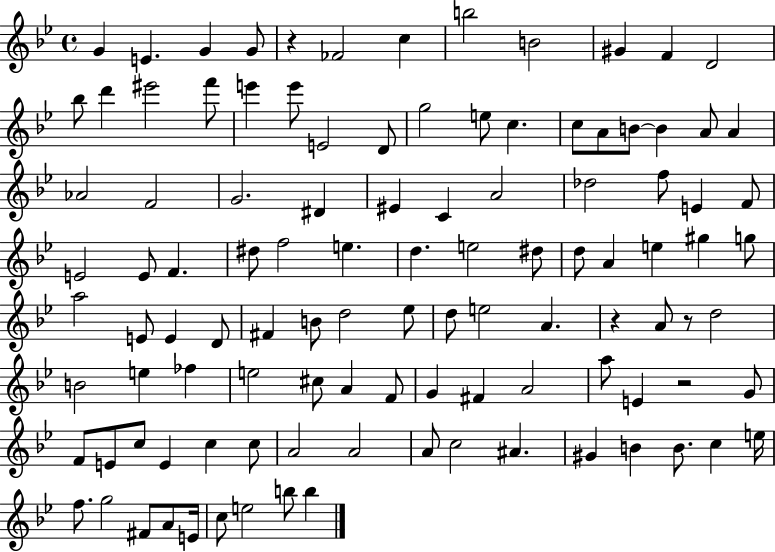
{
  \clef treble
  \time 4/4
  \defaultTimeSignature
  \key bes \major
  g'4 e'4. g'4 g'8 | r4 fes'2 c''4 | b''2 b'2 | gis'4 f'4 d'2 | \break bes''8 d'''4 eis'''2 f'''8 | e'''4 e'''8 e'2 d'8 | g''2 e''8 c''4. | c''8 a'8 b'8~ b'4 a'8 a'4 | \break aes'2 f'2 | g'2. dis'4 | eis'4 c'4 a'2 | des''2 f''8 e'4 f'8 | \break e'2 e'8 f'4. | dis''8 f''2 e''4. | d''4. e''2 dis''8 | d''8 a'4 e''4 gis''4 g''8 | \break a''2 e'8 e'4 d'8 | fis'4 b'8 d''2 ees''8 | d''8 e''2 a'4. | r4 a'8 r8 d''2 | \break b'2 e''4 fes''4 | e''2 cis''8 a'4 f'8 | g'4 fis'4 a'2 | a''8 e'4 r2 g'8 | \break f'8 e'8 c''8 e'4 c''4 c''8 | a'2 a'2 | a'8 c''2 ais'4. | gis'4 b'4 b'8. c''4 e''16 | \break f''8. g''2 fis'8 a'8 e'16 | c''8 e''2 b''8 b''4 | \bar "|."
}